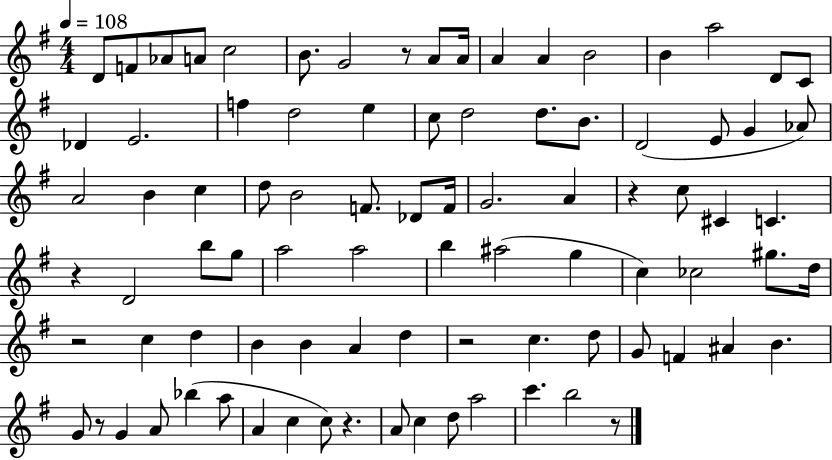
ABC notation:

X:1
T:
M:4/4
L:1/8
Q:1/4=108
K:G
D =F _A =A c4 | B3/2 G4 z A A/2 | A2 A2 B4 | B2 a4 D C |
_D2 E6 | =f2 d4 e2 | c d4 d3/2 B3/2 | (D4 E G2 _A) |
A4 B2 c2 | d B4 =F3/2 _D =F/2 | G6 A2 | z2 c ^C2 =C3 |
z2 D4 b g | a4 a4 | b2 (^a4 g2 | c2) _c4 ^g3/2 d/2 |
z4 c2 d2 | B2 B2 A2 d2 | z4 c3 d | G =F2 ^A2 B3 |
G z G2 A (_b2 a | A2 c2 c) z3 | A c2 d a4 | c'3 b4 z |]